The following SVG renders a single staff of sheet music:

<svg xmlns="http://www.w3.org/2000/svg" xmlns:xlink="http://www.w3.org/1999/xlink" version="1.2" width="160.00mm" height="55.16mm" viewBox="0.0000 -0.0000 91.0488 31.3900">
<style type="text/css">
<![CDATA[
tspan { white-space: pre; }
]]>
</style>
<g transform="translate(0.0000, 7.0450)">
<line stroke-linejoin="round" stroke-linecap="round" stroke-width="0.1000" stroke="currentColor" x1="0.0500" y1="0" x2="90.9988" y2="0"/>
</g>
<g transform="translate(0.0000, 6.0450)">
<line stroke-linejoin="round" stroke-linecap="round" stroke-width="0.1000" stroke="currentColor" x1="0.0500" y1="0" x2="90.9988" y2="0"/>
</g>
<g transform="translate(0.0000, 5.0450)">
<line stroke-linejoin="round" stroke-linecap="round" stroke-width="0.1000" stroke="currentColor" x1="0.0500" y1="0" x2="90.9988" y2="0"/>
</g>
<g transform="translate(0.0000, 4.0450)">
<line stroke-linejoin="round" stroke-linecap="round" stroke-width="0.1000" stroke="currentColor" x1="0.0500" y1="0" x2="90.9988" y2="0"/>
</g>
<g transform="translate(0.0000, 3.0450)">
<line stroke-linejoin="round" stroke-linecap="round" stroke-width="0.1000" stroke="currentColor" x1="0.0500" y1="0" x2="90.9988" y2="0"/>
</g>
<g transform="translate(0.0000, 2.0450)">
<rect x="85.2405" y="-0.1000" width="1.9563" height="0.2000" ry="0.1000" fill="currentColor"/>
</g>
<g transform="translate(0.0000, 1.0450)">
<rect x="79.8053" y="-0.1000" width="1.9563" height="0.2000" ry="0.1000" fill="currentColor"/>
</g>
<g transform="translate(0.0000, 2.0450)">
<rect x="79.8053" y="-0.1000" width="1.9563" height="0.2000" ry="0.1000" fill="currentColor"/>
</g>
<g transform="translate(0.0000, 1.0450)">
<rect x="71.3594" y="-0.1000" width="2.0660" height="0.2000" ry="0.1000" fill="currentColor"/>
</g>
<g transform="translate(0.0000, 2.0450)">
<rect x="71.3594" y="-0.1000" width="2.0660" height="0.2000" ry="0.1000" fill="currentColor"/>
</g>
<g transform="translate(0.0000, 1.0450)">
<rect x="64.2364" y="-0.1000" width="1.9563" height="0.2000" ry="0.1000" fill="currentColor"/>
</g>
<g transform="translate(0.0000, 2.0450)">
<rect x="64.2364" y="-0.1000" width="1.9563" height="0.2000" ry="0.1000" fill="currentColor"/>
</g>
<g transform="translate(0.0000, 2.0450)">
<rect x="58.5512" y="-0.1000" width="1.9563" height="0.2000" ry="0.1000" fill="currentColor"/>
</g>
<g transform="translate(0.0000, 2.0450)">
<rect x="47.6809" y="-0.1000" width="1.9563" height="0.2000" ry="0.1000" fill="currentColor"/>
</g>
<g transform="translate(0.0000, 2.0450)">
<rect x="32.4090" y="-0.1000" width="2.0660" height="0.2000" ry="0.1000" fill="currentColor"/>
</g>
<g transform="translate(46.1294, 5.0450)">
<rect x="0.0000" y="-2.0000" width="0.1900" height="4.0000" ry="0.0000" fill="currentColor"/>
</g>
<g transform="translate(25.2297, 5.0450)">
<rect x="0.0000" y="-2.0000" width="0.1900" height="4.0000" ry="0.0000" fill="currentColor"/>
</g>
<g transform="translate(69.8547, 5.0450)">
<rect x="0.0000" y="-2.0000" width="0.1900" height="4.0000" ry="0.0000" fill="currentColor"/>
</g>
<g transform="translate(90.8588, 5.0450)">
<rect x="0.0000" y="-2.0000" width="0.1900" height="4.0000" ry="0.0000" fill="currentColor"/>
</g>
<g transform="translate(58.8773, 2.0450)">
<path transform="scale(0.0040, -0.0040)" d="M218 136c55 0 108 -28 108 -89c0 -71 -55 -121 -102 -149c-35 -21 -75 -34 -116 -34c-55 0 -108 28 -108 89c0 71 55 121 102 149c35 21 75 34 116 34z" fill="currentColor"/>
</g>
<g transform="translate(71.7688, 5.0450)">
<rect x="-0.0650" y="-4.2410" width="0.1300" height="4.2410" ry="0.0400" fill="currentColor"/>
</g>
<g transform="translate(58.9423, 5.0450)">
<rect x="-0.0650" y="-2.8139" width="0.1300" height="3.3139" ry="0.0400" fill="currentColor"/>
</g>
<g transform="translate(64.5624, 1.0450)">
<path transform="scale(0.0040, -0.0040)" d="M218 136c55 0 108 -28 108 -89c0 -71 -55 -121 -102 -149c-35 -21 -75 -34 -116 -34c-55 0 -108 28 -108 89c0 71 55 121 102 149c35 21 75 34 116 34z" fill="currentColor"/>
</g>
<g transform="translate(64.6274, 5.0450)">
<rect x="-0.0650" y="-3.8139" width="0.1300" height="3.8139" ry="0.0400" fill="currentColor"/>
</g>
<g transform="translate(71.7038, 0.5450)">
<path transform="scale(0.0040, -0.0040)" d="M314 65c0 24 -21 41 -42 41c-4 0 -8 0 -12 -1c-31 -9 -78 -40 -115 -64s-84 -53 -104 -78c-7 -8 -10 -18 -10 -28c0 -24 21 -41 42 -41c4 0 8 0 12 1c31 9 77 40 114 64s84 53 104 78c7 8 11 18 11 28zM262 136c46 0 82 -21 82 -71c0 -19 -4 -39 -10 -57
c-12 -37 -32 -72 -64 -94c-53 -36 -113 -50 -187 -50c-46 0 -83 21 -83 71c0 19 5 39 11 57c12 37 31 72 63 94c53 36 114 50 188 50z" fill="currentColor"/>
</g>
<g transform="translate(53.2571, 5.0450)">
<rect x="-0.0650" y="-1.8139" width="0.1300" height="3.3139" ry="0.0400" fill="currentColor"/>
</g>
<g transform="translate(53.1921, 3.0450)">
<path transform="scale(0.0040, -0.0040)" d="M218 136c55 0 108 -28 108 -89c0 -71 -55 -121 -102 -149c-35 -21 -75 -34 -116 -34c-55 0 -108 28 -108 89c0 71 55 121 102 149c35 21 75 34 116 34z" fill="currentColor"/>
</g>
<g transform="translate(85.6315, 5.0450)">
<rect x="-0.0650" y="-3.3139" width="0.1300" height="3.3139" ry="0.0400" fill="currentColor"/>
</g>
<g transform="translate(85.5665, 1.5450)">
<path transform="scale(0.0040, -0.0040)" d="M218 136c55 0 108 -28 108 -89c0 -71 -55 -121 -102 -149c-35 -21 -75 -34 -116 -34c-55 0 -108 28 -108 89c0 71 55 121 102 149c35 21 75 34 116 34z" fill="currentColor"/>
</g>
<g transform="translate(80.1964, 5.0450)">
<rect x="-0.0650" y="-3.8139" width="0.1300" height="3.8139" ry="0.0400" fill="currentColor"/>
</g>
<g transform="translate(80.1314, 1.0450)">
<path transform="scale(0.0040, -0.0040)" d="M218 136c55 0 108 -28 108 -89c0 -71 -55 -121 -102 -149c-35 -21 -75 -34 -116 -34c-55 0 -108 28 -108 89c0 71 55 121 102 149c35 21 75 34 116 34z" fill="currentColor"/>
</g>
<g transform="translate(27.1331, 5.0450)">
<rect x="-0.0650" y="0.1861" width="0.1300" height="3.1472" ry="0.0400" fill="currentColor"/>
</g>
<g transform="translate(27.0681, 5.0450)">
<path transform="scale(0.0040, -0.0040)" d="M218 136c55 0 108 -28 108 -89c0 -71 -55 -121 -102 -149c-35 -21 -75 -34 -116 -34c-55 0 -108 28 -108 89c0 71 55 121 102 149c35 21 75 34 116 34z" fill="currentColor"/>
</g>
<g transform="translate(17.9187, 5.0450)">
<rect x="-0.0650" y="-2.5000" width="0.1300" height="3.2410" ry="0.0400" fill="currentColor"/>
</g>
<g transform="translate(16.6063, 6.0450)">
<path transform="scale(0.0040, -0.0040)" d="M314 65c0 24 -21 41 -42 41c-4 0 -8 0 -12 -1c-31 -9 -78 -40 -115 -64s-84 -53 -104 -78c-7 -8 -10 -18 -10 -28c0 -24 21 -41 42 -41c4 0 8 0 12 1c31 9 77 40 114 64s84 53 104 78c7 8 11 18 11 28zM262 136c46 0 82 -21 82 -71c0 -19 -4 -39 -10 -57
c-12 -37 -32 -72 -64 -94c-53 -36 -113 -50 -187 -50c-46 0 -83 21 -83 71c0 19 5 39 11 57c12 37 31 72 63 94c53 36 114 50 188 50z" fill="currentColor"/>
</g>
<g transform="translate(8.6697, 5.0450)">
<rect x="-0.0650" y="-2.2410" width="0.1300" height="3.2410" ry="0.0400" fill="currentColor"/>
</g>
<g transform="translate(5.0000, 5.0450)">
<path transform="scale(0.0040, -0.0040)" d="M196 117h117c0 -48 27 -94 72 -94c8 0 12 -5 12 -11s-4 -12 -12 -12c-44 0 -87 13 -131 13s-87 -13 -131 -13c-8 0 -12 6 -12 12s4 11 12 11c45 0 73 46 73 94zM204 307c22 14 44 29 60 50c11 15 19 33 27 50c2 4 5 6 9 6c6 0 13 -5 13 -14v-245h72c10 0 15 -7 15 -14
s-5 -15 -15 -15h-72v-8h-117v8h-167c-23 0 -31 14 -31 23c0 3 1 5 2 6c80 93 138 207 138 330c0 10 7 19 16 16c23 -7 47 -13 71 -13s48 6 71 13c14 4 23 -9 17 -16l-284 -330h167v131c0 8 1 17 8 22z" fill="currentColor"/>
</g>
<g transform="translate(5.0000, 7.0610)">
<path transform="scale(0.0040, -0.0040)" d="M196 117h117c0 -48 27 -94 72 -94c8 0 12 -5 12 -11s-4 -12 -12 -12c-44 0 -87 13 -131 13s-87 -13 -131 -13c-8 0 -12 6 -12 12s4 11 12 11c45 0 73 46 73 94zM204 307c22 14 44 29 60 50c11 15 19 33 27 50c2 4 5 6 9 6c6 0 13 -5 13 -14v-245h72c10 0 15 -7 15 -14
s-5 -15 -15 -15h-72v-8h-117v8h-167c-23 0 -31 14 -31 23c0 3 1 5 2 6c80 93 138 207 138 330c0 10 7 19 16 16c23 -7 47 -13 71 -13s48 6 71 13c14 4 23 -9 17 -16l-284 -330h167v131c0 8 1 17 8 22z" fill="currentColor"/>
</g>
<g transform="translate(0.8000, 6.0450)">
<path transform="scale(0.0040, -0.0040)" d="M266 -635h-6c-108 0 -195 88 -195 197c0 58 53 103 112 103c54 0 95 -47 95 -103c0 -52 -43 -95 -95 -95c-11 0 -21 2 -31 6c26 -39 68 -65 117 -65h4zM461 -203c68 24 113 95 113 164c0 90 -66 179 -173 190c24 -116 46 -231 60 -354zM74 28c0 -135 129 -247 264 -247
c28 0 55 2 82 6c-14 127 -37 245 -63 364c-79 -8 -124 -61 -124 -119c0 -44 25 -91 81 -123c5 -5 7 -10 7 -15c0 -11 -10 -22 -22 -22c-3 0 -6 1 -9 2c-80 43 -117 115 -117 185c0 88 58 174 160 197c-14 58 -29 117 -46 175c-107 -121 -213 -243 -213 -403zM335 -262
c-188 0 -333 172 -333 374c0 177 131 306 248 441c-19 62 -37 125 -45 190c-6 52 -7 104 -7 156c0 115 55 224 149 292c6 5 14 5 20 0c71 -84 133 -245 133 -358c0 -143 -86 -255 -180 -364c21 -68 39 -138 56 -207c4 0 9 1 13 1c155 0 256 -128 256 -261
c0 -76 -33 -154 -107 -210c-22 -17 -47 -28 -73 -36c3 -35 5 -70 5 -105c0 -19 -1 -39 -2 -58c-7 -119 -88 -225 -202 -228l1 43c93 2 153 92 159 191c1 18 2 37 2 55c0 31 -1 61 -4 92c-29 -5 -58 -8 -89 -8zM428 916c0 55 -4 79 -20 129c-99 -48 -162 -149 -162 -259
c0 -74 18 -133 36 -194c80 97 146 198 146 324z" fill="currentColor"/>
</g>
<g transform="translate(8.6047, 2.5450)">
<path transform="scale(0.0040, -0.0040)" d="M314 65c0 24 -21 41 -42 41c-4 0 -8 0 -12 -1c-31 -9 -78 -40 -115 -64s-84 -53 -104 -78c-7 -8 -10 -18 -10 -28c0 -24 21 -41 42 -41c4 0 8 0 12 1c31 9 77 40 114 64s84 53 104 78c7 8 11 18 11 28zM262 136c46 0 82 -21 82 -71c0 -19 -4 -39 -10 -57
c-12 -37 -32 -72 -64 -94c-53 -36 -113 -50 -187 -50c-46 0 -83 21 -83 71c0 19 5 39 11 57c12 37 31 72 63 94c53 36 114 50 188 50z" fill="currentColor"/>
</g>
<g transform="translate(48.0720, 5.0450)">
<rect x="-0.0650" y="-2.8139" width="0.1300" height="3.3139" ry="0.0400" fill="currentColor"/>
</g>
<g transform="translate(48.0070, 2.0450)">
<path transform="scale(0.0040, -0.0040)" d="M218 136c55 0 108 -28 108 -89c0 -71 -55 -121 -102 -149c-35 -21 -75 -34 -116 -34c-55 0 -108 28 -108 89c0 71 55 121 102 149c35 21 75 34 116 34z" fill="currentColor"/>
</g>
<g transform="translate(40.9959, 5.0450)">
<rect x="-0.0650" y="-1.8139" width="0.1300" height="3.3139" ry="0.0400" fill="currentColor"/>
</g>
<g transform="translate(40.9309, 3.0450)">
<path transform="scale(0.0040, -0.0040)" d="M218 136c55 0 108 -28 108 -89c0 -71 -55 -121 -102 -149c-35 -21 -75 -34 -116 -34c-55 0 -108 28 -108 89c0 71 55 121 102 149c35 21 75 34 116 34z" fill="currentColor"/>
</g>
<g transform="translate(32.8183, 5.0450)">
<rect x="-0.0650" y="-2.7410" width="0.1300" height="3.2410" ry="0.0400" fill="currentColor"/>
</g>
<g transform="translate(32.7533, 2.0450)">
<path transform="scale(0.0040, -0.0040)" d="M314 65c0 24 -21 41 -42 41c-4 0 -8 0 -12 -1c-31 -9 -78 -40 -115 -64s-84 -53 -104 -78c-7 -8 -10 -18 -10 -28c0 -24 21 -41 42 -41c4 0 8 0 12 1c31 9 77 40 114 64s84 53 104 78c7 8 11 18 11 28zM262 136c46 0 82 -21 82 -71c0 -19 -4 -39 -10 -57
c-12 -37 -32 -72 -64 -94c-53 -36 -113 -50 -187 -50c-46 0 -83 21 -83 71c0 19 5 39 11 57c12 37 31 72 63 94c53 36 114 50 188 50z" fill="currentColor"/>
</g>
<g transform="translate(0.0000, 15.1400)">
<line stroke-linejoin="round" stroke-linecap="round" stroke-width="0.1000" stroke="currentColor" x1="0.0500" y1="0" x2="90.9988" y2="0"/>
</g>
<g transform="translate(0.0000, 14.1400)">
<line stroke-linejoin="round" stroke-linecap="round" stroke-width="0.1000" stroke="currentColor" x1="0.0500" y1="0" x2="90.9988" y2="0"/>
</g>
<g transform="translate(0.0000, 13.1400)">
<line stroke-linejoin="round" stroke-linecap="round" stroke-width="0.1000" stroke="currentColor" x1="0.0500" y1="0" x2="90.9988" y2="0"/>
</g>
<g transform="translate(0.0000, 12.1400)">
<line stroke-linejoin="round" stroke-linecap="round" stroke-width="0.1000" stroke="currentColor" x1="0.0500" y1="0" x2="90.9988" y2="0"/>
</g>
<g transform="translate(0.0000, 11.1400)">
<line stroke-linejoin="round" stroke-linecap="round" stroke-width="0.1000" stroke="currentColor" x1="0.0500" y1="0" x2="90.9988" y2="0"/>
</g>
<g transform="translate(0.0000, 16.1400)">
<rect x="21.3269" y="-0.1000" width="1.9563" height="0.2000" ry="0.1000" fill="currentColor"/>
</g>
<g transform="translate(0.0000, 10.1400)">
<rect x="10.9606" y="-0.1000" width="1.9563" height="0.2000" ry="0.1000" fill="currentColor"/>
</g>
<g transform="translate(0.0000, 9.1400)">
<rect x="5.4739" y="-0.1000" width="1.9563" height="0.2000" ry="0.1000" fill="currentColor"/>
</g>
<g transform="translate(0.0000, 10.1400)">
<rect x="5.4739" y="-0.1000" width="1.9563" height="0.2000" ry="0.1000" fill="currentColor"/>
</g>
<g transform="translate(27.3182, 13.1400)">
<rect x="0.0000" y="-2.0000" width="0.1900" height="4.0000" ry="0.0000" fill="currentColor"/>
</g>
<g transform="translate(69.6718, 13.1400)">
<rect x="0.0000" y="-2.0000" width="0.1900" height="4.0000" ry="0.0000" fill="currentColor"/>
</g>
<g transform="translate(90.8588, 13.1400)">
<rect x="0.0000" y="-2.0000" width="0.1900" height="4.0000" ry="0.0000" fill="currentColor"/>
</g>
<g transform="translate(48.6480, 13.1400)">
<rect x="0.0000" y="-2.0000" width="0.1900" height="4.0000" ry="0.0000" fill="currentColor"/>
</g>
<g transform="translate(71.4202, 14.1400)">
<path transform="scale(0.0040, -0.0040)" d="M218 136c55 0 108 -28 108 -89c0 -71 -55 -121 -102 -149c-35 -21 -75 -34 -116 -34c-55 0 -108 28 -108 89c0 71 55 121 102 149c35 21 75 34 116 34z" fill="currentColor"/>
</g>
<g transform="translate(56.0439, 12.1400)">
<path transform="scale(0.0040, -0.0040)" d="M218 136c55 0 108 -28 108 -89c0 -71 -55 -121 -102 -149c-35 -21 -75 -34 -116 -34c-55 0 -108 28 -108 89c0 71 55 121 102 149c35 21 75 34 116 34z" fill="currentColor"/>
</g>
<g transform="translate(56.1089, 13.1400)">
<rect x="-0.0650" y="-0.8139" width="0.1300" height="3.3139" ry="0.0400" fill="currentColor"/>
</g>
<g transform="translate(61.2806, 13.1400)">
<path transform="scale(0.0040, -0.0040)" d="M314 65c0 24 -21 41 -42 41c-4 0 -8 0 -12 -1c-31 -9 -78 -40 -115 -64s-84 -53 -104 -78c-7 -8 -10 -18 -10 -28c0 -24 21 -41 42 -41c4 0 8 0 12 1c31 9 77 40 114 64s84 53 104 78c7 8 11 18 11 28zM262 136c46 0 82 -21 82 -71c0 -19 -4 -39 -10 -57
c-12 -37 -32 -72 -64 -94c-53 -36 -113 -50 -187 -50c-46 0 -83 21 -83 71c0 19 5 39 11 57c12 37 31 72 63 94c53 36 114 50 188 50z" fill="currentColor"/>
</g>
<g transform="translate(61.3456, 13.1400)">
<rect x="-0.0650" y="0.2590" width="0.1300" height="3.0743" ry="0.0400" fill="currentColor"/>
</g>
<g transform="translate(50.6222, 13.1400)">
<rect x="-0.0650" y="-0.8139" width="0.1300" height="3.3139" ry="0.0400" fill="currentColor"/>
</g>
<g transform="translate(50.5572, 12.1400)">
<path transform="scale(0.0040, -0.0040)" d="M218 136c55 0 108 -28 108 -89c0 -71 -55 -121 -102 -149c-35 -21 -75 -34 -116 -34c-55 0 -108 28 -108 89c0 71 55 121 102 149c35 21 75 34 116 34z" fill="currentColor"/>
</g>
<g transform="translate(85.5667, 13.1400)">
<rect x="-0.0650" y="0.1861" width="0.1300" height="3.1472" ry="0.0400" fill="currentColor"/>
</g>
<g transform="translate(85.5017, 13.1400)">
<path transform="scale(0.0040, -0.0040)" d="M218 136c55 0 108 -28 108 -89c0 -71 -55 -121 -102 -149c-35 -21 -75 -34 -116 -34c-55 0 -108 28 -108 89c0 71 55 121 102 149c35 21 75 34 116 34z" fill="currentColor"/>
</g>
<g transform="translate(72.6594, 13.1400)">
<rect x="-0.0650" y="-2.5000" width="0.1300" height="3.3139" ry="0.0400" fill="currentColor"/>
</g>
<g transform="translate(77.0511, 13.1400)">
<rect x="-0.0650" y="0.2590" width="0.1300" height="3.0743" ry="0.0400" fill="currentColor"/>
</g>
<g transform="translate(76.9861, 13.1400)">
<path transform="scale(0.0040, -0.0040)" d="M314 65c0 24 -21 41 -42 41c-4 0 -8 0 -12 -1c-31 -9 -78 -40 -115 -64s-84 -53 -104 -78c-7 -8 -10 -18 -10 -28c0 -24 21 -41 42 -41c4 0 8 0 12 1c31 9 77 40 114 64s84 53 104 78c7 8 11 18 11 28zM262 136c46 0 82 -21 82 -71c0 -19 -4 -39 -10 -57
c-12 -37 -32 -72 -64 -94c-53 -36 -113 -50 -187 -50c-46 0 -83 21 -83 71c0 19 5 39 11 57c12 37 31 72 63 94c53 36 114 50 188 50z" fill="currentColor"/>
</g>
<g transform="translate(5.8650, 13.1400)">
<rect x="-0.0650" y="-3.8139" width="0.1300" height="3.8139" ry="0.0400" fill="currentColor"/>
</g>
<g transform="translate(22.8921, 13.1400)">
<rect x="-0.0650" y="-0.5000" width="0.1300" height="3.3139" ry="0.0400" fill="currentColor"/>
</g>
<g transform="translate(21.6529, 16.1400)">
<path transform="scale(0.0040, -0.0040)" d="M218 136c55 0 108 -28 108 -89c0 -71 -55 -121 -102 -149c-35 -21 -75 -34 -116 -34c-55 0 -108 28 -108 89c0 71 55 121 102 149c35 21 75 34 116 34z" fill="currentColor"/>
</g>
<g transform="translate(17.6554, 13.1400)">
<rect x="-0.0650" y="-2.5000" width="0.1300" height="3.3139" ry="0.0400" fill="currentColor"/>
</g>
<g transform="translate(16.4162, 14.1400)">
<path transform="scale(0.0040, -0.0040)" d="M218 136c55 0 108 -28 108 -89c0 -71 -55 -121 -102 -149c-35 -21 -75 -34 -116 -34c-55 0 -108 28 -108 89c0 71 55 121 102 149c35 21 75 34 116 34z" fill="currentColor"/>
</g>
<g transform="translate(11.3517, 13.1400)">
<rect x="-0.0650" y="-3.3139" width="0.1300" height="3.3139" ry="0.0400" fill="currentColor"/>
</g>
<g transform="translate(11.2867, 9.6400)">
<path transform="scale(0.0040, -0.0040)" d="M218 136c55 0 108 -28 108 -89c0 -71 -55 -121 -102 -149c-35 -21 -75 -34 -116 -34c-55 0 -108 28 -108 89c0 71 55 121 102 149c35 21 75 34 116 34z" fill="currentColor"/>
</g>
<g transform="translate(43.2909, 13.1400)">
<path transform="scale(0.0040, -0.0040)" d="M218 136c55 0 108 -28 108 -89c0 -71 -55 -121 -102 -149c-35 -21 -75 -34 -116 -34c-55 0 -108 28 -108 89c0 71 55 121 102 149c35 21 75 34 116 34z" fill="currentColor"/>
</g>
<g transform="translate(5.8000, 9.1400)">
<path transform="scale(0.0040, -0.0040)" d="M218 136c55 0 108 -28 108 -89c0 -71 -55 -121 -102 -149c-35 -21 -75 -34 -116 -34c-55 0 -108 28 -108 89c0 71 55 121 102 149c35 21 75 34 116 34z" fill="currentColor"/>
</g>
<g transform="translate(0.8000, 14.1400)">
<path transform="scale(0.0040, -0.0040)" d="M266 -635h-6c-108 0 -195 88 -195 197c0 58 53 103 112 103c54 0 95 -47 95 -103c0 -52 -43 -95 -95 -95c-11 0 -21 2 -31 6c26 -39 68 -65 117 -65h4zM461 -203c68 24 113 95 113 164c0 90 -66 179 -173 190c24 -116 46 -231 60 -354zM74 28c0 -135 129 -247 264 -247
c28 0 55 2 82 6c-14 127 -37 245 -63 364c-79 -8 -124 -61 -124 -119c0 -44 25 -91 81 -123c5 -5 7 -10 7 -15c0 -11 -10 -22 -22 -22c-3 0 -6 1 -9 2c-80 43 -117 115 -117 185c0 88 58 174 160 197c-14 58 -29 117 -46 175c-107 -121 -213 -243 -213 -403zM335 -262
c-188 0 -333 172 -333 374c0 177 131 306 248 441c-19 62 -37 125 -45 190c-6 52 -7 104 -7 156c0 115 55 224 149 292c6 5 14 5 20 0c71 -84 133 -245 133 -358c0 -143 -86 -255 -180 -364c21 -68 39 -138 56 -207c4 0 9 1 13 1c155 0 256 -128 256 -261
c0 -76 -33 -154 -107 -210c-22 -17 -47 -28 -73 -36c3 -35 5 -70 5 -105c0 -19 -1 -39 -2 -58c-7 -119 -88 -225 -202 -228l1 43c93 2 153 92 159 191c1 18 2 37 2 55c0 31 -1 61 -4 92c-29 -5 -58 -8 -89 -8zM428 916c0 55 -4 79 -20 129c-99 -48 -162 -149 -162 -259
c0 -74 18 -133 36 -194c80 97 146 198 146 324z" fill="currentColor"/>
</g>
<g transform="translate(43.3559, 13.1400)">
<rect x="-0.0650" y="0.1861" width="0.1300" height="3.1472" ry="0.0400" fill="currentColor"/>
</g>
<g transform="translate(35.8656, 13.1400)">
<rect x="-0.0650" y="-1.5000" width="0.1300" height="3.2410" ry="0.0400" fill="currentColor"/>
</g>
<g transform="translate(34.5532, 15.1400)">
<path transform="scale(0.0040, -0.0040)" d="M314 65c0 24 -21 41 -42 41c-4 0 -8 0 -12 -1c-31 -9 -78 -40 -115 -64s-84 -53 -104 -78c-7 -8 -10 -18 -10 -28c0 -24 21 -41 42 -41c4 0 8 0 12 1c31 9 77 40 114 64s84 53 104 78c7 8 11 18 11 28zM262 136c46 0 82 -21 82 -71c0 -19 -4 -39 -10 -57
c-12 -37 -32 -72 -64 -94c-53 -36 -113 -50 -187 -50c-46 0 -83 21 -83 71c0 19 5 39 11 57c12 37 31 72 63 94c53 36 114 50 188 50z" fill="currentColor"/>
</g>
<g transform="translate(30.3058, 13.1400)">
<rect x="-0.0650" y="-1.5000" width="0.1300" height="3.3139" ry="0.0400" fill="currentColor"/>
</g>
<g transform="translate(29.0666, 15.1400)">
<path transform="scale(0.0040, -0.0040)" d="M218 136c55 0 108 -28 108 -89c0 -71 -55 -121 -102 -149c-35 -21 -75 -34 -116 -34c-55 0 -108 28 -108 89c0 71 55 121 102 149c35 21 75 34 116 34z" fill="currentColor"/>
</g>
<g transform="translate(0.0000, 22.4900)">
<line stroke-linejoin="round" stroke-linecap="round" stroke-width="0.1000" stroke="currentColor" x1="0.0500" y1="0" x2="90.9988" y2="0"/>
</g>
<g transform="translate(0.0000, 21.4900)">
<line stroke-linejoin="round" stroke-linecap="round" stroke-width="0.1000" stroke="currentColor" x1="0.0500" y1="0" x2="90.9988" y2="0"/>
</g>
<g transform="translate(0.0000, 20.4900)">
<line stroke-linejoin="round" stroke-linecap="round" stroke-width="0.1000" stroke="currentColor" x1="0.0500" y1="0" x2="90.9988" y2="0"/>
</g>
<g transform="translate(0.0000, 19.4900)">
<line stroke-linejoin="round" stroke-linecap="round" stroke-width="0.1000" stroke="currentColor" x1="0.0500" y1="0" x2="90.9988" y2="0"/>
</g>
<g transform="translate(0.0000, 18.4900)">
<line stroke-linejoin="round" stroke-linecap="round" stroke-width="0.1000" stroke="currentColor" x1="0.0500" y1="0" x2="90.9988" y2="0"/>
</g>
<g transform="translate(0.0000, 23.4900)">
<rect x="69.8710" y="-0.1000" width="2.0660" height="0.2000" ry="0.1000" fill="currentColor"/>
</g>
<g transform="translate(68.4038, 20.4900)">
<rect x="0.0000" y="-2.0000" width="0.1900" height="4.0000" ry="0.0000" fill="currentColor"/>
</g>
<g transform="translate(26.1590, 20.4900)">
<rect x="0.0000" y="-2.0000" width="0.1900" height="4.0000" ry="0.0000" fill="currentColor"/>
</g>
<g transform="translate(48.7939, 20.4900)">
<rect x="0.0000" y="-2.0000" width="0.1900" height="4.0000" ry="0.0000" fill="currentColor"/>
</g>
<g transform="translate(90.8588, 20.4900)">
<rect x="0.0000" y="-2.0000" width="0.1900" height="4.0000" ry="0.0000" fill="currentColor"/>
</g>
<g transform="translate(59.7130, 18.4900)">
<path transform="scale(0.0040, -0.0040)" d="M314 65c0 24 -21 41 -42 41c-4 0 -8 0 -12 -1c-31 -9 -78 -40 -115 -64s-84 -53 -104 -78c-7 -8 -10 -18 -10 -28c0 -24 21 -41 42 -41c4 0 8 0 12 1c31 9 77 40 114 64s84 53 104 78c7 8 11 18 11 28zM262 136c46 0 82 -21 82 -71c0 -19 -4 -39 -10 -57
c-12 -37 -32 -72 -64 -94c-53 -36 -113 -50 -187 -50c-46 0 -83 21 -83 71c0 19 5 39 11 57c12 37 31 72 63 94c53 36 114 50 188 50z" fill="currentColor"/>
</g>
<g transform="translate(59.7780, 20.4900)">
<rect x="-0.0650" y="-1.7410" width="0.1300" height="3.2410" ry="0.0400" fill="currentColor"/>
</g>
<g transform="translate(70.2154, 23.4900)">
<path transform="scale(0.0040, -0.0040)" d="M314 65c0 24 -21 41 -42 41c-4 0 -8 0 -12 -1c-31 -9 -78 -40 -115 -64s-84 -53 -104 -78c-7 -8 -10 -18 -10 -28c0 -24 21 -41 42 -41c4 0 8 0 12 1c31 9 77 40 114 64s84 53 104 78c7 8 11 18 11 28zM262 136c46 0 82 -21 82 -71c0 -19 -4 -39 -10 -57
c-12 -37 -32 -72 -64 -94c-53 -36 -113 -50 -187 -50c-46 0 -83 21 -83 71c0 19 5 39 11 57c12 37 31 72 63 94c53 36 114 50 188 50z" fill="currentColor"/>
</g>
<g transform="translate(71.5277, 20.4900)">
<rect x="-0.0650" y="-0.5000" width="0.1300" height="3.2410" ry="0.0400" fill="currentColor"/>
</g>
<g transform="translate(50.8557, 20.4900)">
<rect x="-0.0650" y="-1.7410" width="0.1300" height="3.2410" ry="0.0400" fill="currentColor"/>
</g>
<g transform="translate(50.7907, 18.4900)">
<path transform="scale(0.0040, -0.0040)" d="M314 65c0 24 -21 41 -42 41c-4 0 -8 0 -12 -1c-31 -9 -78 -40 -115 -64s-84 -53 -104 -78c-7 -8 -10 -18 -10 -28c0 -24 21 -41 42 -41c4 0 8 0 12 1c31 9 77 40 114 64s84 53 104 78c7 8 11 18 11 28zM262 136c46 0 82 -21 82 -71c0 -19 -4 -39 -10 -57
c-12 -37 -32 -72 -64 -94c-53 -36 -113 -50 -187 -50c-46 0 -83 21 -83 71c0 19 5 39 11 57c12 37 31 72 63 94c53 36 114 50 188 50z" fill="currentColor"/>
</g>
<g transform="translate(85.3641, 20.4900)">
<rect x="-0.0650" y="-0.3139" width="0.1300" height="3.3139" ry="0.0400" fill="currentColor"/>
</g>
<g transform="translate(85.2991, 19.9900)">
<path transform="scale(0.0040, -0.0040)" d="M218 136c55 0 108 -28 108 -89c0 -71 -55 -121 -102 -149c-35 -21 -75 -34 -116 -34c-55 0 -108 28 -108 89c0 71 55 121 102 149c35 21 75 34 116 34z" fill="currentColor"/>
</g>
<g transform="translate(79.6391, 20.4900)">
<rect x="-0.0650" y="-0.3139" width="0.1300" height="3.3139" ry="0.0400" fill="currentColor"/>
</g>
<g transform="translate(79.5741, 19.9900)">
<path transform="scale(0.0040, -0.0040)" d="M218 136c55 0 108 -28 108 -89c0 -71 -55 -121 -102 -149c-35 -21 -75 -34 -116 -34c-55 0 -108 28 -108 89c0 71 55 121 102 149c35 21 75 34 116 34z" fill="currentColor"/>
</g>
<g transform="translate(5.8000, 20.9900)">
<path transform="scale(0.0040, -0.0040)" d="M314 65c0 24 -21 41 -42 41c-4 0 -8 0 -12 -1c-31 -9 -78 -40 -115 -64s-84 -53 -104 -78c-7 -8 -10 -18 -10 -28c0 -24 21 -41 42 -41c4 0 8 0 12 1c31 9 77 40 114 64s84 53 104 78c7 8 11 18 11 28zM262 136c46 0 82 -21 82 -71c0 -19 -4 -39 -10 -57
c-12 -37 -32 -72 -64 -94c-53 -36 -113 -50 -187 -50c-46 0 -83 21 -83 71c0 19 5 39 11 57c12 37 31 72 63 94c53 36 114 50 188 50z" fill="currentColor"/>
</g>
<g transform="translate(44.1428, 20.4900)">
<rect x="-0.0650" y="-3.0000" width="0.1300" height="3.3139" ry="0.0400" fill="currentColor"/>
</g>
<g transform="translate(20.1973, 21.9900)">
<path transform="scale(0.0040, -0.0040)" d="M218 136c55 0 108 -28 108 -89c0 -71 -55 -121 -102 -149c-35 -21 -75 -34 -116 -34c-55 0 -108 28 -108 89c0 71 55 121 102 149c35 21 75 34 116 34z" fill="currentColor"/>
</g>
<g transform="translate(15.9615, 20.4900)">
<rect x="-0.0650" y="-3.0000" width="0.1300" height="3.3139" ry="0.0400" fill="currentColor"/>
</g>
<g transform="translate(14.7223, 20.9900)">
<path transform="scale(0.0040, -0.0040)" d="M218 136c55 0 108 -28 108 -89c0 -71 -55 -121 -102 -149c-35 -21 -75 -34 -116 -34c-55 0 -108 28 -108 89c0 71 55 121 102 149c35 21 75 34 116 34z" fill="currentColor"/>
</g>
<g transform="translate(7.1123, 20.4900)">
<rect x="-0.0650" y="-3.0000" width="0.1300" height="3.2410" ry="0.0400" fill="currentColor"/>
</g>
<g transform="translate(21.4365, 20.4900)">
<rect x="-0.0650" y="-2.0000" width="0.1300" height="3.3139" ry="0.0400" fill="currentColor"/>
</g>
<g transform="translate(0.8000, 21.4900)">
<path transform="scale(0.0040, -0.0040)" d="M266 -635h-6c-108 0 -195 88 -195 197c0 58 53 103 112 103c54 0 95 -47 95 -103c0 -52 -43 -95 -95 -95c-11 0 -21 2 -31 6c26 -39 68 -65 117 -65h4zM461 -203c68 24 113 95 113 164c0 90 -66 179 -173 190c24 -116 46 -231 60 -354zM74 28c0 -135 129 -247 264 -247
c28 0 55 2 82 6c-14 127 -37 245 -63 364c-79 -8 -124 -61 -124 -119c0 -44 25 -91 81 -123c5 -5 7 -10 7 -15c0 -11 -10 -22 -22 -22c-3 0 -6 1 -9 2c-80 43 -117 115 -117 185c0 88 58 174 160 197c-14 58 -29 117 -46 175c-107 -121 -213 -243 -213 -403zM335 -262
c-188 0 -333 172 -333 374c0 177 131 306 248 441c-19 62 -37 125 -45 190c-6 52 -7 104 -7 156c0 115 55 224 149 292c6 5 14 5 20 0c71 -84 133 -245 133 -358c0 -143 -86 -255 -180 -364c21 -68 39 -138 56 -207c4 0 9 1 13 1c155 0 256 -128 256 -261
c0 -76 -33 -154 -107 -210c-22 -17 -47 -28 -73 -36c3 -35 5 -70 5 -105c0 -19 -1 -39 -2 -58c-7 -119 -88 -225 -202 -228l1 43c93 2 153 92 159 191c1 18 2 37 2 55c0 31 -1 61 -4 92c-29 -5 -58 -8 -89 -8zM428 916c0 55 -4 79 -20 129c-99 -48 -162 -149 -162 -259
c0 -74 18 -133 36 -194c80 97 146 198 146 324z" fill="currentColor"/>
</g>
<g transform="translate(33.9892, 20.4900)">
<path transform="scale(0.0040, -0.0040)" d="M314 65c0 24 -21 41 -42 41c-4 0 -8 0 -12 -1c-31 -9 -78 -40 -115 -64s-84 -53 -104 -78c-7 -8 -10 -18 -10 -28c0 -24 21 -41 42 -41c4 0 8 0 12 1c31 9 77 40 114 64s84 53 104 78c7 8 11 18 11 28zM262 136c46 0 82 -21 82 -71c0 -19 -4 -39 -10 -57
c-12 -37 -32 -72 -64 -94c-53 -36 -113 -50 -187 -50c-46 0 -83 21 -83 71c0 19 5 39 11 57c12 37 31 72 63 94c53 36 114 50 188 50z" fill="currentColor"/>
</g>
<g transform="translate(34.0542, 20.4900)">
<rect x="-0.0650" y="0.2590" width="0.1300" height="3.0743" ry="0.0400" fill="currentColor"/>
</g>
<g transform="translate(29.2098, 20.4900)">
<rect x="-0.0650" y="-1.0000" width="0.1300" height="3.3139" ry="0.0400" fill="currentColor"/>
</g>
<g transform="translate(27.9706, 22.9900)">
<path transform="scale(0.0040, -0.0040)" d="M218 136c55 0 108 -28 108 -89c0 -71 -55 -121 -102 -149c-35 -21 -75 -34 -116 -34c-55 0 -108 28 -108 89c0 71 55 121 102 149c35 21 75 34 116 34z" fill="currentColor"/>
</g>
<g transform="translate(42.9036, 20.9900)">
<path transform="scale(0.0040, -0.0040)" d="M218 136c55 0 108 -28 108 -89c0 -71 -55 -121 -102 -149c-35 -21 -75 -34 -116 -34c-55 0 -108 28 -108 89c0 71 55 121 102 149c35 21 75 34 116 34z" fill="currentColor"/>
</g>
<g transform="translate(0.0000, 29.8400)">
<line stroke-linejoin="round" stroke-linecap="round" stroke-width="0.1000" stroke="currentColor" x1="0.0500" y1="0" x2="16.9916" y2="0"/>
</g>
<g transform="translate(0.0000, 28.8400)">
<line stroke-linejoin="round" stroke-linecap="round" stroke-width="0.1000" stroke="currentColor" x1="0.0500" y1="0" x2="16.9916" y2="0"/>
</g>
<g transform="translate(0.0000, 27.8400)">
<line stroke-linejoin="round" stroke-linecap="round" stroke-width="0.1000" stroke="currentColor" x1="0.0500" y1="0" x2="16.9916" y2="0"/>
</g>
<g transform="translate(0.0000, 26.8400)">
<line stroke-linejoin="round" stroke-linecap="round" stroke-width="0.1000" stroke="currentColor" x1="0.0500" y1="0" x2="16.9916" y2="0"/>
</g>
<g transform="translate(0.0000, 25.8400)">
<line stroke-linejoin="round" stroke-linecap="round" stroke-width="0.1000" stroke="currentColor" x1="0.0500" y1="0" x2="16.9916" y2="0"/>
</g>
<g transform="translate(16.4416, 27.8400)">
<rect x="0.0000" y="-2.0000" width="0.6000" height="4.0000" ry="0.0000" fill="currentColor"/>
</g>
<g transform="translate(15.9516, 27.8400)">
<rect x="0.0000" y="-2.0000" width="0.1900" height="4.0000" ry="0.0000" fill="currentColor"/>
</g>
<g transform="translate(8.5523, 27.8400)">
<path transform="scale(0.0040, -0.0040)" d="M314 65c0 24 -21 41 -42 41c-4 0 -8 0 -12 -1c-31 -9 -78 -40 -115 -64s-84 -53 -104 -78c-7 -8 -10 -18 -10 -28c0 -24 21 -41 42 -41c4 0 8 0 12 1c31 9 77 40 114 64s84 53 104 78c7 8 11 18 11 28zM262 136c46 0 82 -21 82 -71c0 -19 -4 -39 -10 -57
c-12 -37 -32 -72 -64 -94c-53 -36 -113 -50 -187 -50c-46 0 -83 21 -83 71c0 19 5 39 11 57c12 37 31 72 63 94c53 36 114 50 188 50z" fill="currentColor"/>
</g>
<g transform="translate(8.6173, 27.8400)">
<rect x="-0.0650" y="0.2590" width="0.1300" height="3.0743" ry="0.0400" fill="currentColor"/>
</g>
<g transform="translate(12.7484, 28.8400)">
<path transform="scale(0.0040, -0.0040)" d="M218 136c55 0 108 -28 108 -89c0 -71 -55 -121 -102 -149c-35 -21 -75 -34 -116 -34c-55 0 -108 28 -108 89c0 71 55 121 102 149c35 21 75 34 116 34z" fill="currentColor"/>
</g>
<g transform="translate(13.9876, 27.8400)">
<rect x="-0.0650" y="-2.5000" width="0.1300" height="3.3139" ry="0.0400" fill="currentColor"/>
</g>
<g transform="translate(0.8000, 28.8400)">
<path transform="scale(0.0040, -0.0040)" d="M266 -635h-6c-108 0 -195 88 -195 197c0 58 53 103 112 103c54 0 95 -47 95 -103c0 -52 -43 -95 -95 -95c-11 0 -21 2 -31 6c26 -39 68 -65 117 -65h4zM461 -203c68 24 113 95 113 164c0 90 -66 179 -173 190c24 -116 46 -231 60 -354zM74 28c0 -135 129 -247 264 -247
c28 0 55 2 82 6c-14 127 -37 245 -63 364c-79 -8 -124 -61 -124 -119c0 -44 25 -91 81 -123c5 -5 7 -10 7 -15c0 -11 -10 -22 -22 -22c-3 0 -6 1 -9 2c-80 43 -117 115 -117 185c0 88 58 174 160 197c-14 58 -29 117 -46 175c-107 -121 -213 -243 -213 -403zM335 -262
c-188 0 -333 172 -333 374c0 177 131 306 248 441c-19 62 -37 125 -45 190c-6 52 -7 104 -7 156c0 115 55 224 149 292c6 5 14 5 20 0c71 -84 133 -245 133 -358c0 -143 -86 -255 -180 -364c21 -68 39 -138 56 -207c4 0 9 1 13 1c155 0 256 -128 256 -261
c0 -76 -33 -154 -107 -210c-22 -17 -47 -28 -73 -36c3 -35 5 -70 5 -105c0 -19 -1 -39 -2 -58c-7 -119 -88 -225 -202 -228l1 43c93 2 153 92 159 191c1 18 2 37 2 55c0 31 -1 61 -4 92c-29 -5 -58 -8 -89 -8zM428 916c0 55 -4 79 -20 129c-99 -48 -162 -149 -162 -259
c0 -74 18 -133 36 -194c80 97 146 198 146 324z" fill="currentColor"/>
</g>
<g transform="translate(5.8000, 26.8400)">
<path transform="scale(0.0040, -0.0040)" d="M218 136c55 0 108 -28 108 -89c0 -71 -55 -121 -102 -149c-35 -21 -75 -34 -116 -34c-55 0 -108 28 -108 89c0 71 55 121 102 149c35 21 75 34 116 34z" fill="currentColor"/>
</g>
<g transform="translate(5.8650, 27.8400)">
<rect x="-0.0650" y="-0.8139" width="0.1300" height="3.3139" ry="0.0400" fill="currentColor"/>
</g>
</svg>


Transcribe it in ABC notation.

X:1
T:
M:4/4
L:1/8
K:C
g4 G4 | B2 a4 f2 | a2 f2 a2 c'2 | d'4 c'2 b2 |
c'2 b2 G2 C2 | E2 E4 B2 | d2 d2 B4 | G2 B4 B2 |
A4 A2 F2 | D2 B4 A2 | f4 f4 | C4 c2 c2 |
d2 B4 G2 |]